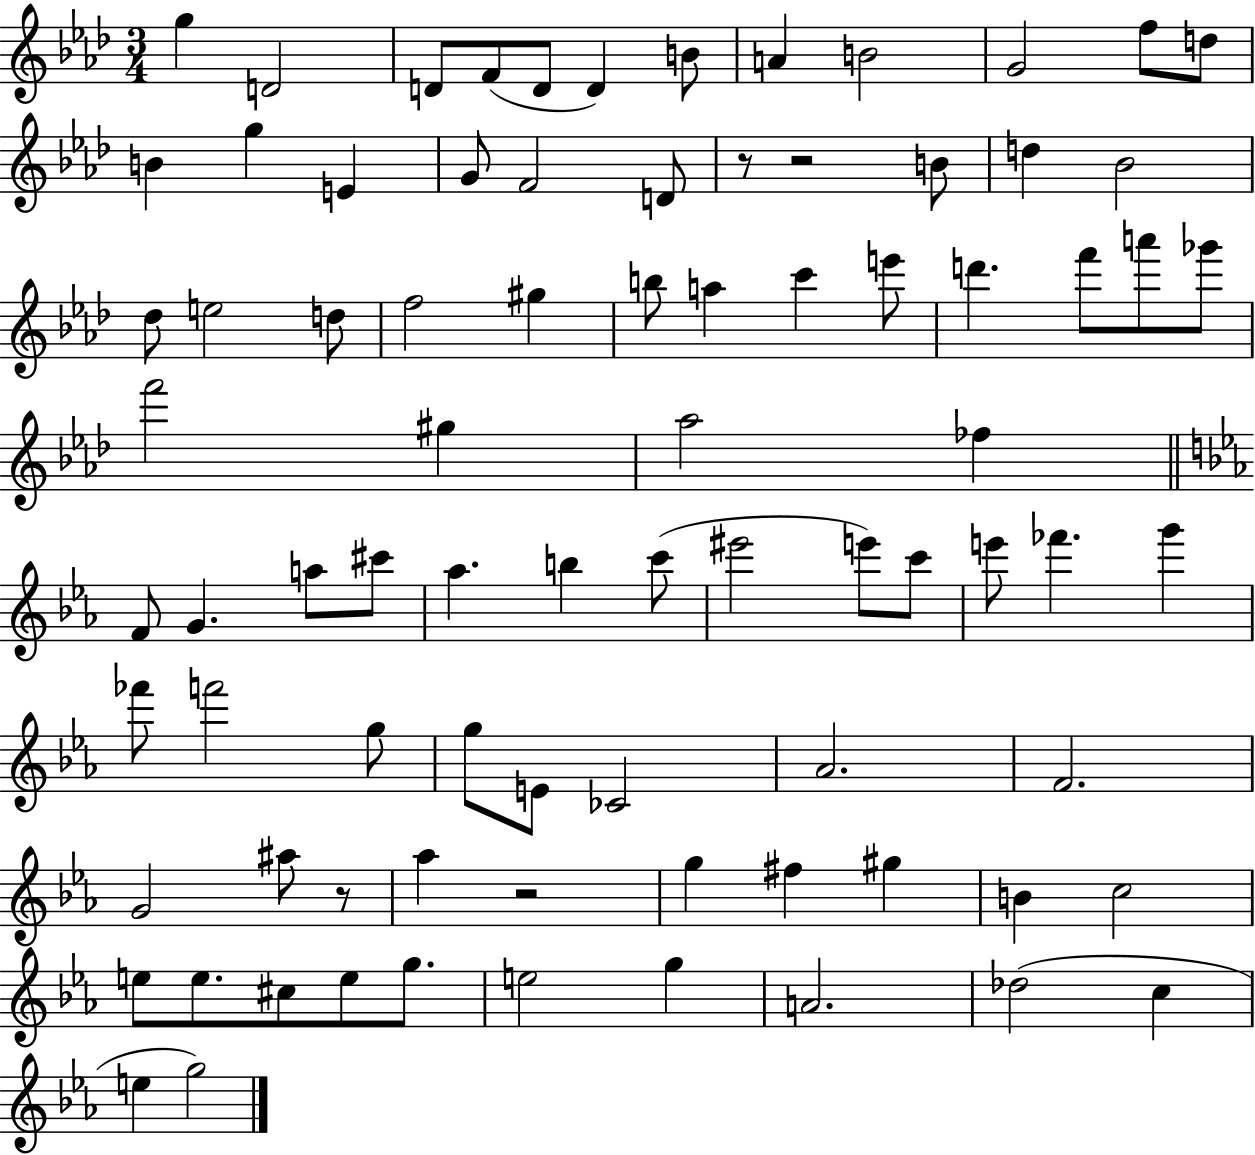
{
  \clef treble
  \numericTimeSignature
  \time 3/4
  \key aes \major
  g''4 d'2 | d'8 f'8( d'8 d'4) b'8 | a'4 b'2 | g'2 f''8 d''8 | \break b'4 g''4 e'4 | g'8 f'2 d'8 | r8 r2 b'8 | d''4 bes'2 | \break des''8 e''2 d''8 | f''2 gis''4 | b''8 a''4 c'''4 e'''8 | d'''4. f'''8 a'''8 ges'''8 | \break f'''2 gis''4 | aes''2 fes''4 | \bar "||" \break \key ees \major f'8 g'4. a''8 cis'''8 | aes''4. b''4 c'''8( | eis'''2 e'''8) c'''8 | e'''8 fes'''4. g'''4 | \break fes'''8 f'''2 g''8 | g''8 e'8 ces'2 | aes'2. | f'2. | \break g'2 ais''8 r8 | aes''4 r2 | g''4 fis''4 gis''4 | b'4 c''2 | \break e''8 e''8. cis''8 e''8 g''8. | e''2 g''4 | a'2. | des''2( c''4 | \break e''4 g''2) | \bar "|."
}